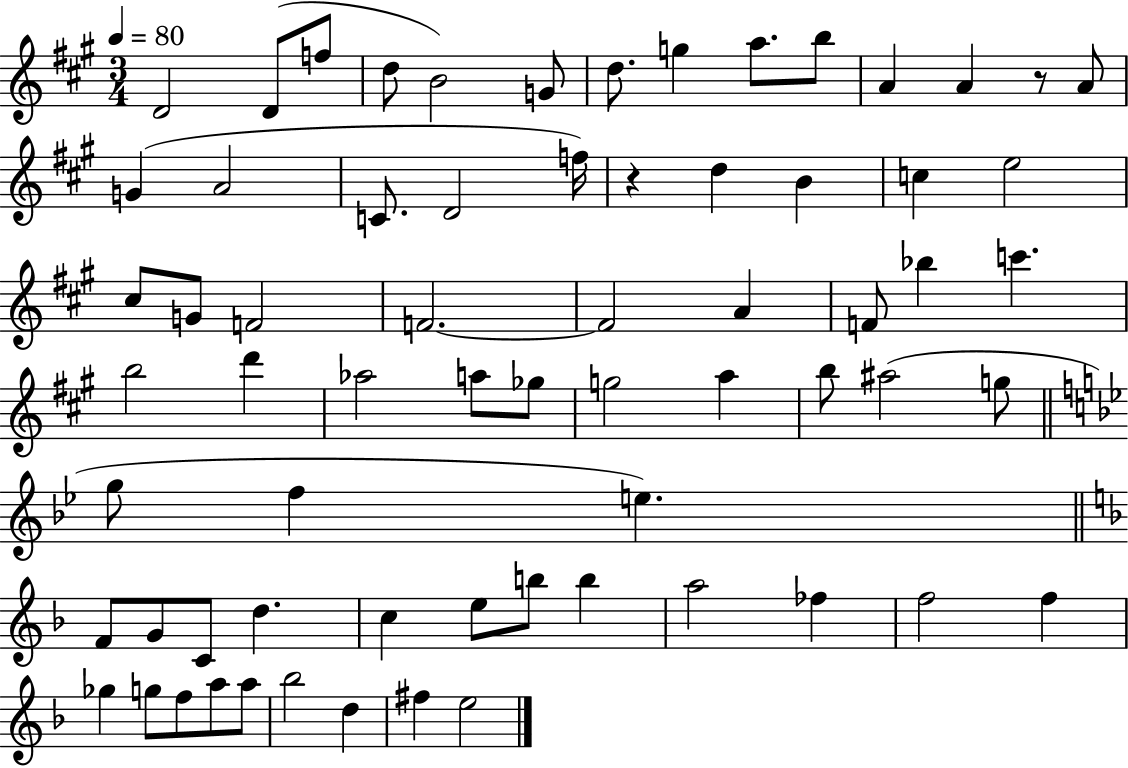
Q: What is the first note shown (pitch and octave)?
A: D4